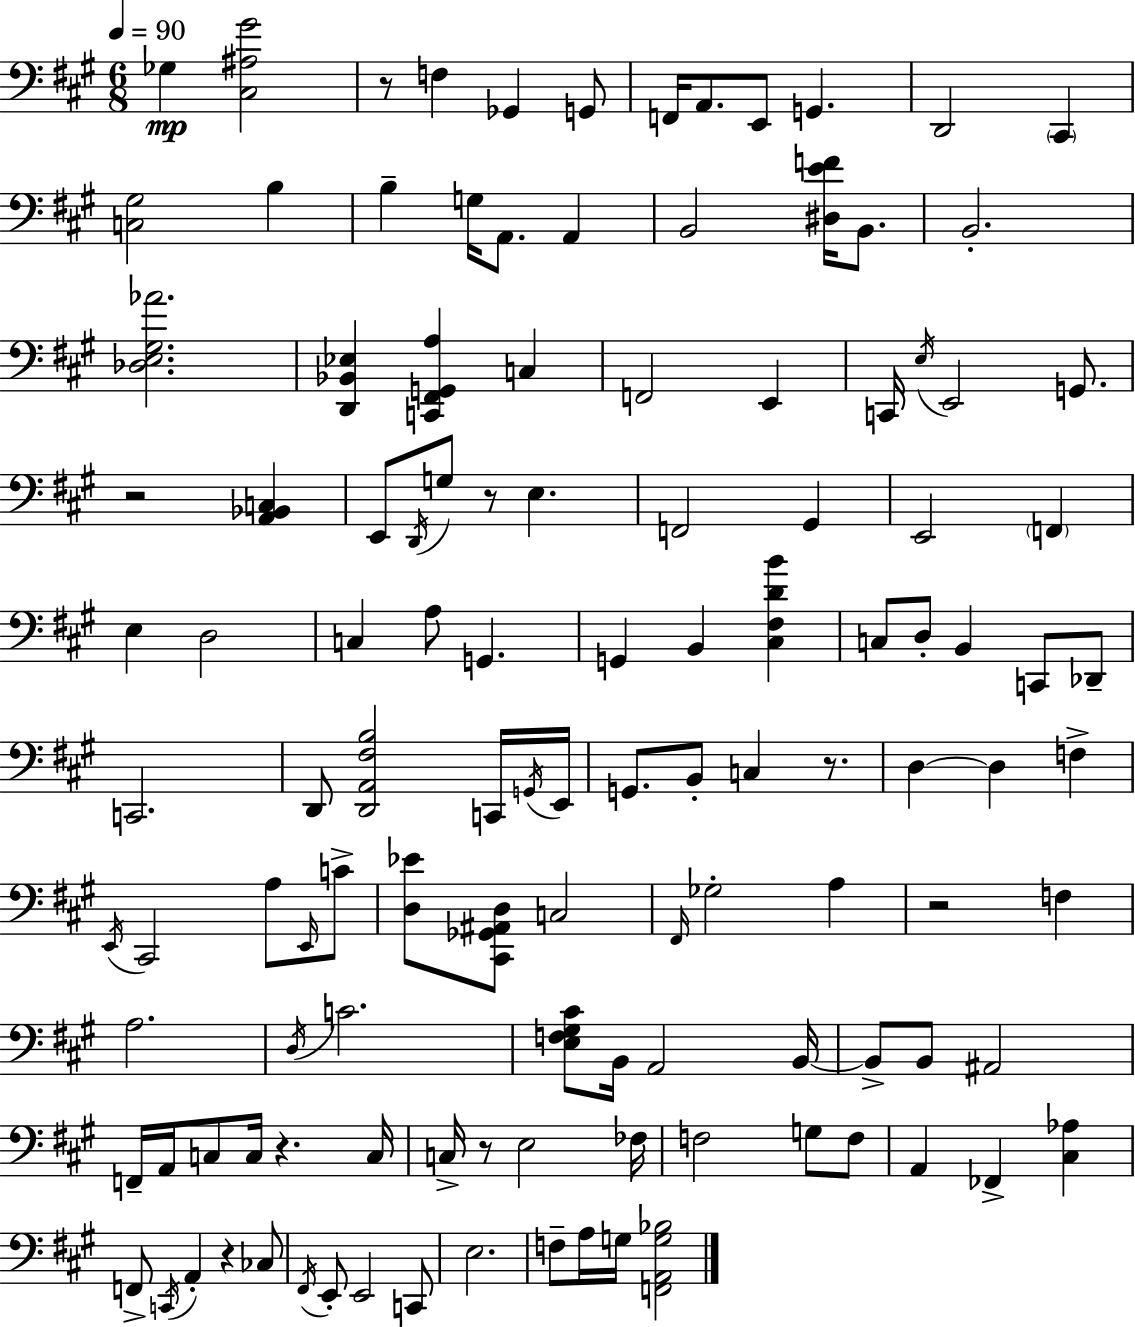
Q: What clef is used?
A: bass